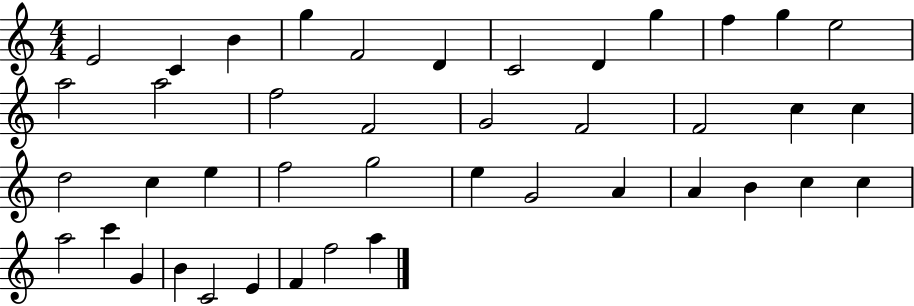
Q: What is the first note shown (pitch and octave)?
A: E4